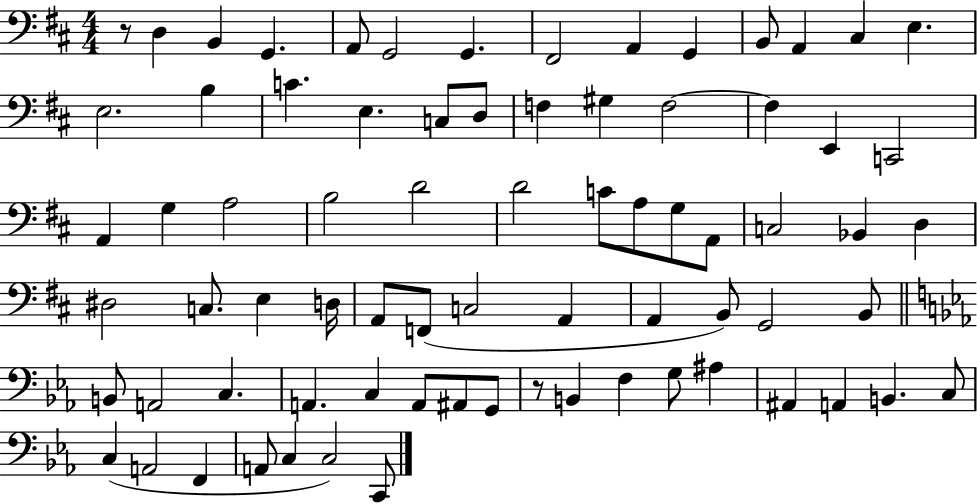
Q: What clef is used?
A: bass